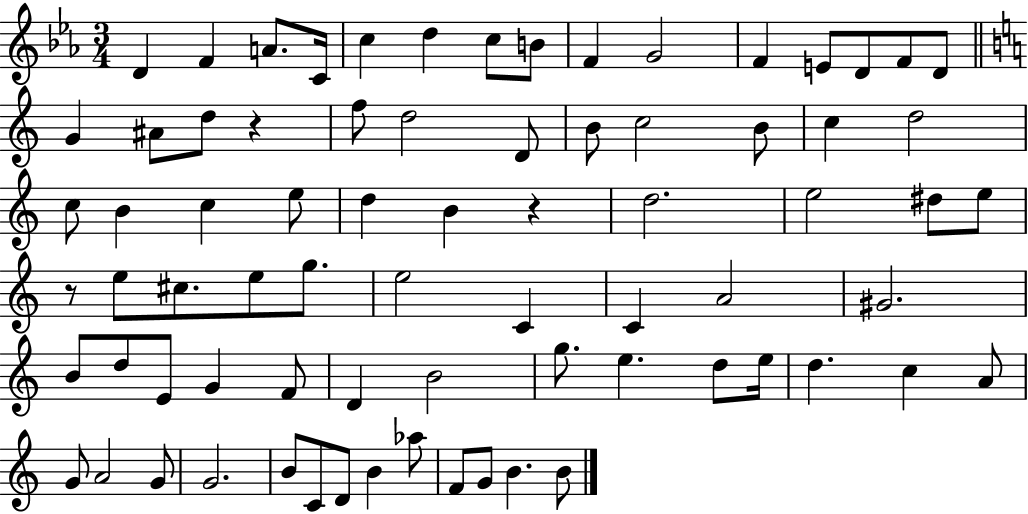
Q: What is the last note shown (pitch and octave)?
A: B4